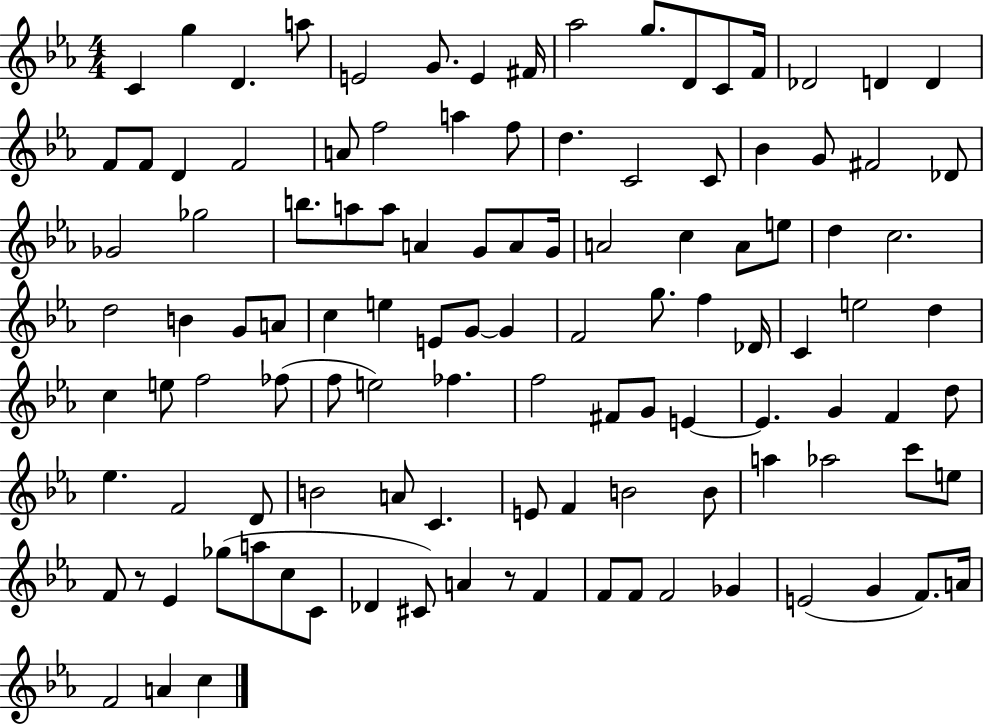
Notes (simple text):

C4/q G5/q D4/q. A5/e E4/h G4/e. E4/q F#4/s Ab5/h G5/e. D4/e C4/e F4/s Db4/h D4/q D4/q F4/e F4/e D4/q F4/h A4/e F5/h A5/q F5/e D5/q. C4/h C4/e Bb4/q G4/e F#4/h Db4/e Gb4/h Gb5/h B5/e. A5/e A5/e A4/q G4/e A4/e G4/s A4/h C5/q A4/e E5/e D5/q C5/h. D5/h B4/q G4/e A4/e C5/q E5/q E4/e G4/e G4/q F4/h G5/e. F5/q Db4/s C4/q E5/h D5/q C5/q E5/e F5/h Fb5/e F5/e E5/h Fb5/q. F5/h F#4/e G4/e E4/q E4/q. G4/q F4/q D5/e Eb5/q. F4/h D4/e B4/h A4/e C4/q. E4/e F4/q B4/h B4/e A5/q Ab5/h C6/e E5/e F4/e R/e Eb4/q Gb5/e A5/e C5/e C4/e Db4/q C#4/e A4/q R/e F4/q F4/e F4/e F4/h Gb4/q E4/h G4/q F4/e. A4/s F4/h A4/q C5/q